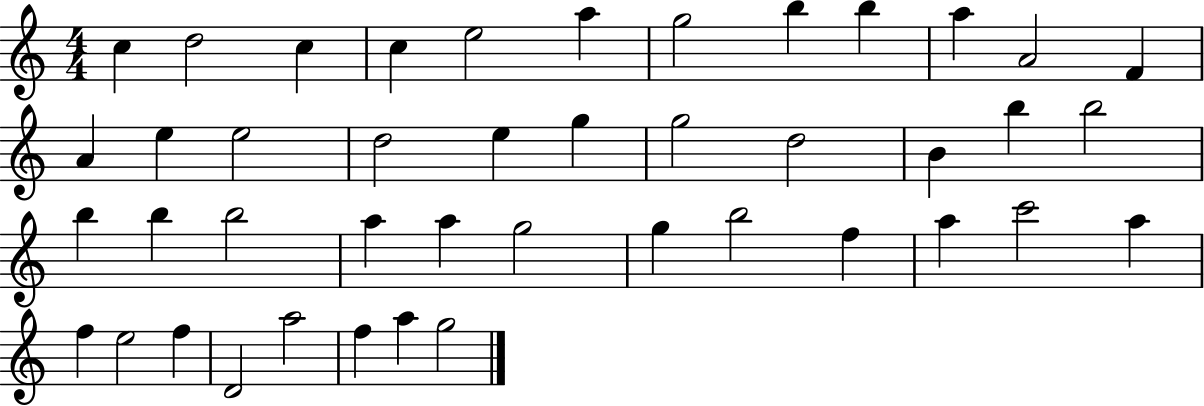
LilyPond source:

{
  \clef treble
  \numericTimeSignature
  \time 4/4
  \key c \major
  c''4 d''2 c''4 | c''4 e''2 a''4 | g''2 b''4 b''4 | a''4 a'2 f'4 | \break a'4 e''4 e''2 | d''2 e''4 g''4 | g''2 d''2 | b'4 b''4 b''2 | \break b''4 b''4 b''2 | a''4 a''4 g''2 | g''4 b''2 f''4 | a''4 c'''2 a''4 | \break f''4 e''2 f''4 | d'2 a''2 | f''4 a''4 g''2 | \bar "|."
}